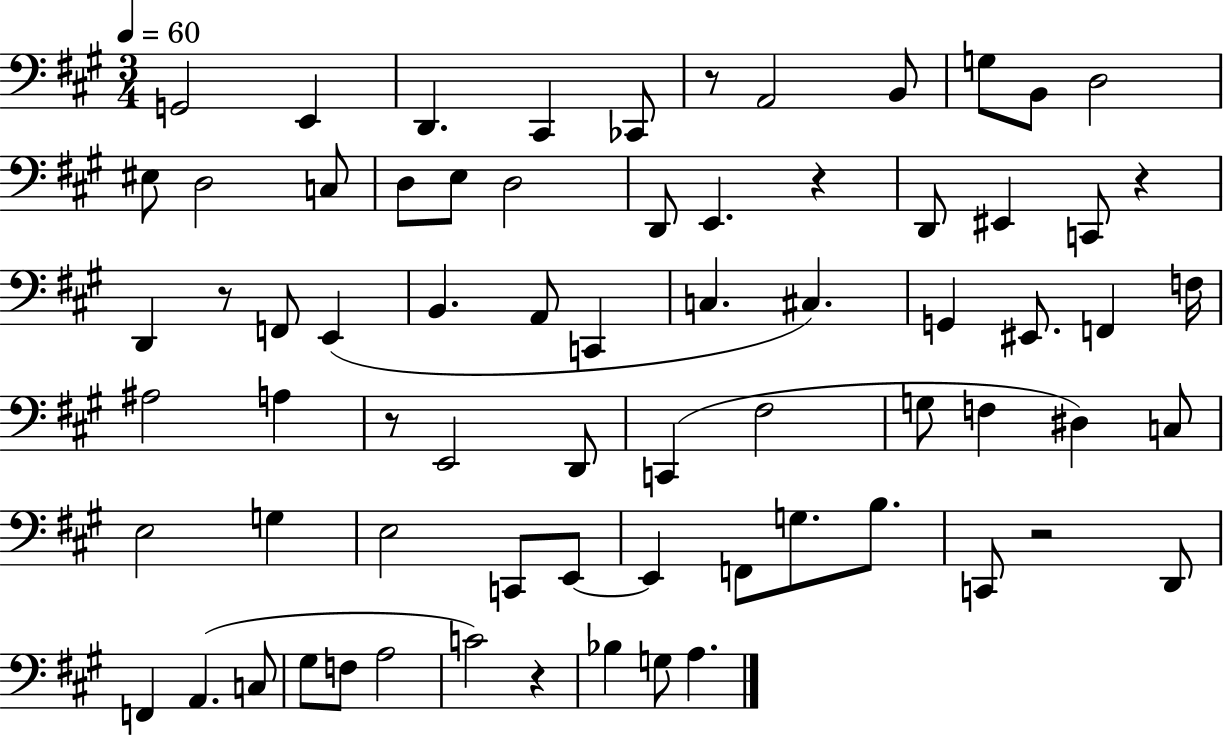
{
  \clef bass
  \numericTimeSignature
  \time 3/4
  \key a \major
  \tempo 4 = 60
  g,2 e,4 | d,4. cis,4 ces,8 | r8 a,2 b,8 | g8 b,8 d2 | \break eis8 d2 c8 | d8 e8 d2 | d,8 e,4. r4 | d,8 eis,4 c,8 r4 | \break d,4 r8 f,8 e,4( | b,4. a,8 c,4 | c4. cis4.) | g,4 eis,8. f,4 f16 | \break ais2 a4 | r8 e,2 d,8 | c,4( fis2 | g8 f4 dis4) c8 | \break e2 g4 | e2 c,8 e,8~ | e,4 f,8 g8. b8. | c,8 r2 d,8 | \break f,4 a,4.( c8 | gis8 f8 a2 | c'2) r4 | bes4 g8 a4. | \break \bar "|."
}